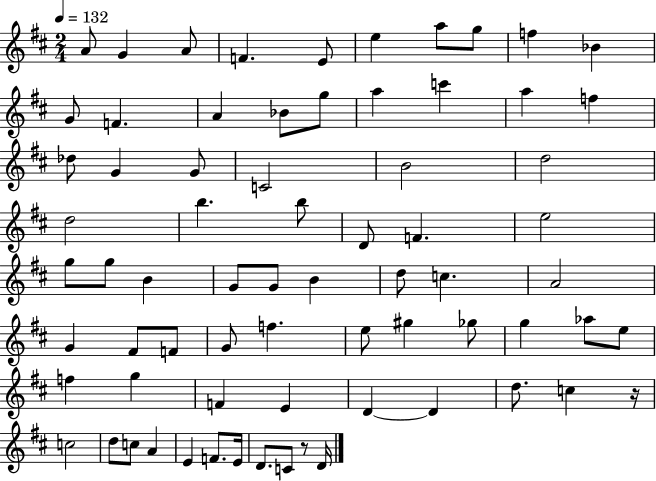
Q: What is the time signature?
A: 2/4